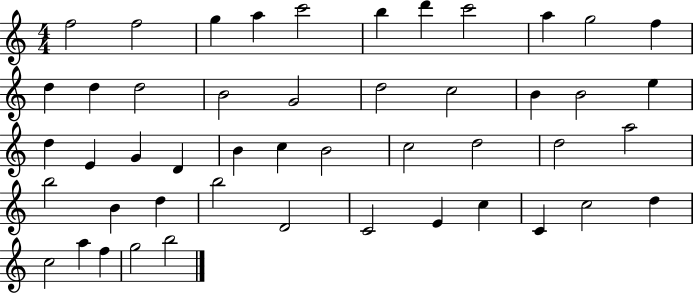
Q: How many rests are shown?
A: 0